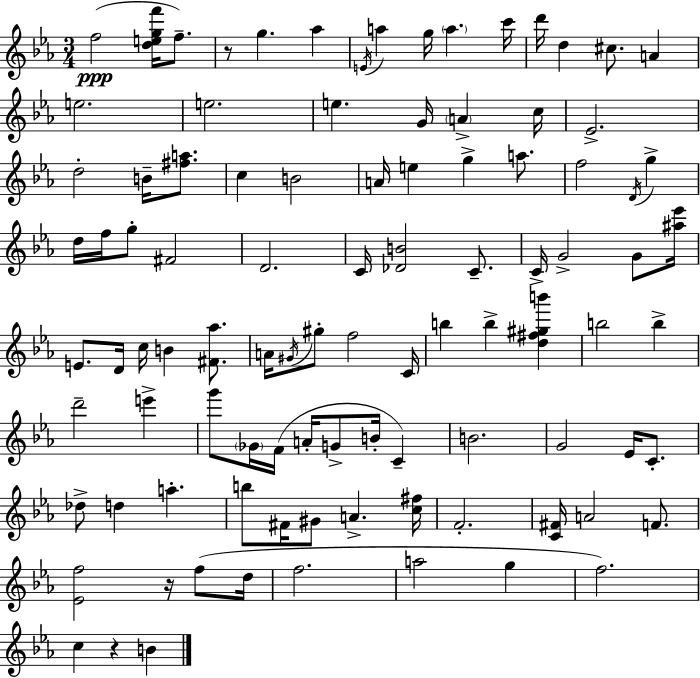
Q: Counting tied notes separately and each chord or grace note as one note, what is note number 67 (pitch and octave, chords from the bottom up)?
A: G4